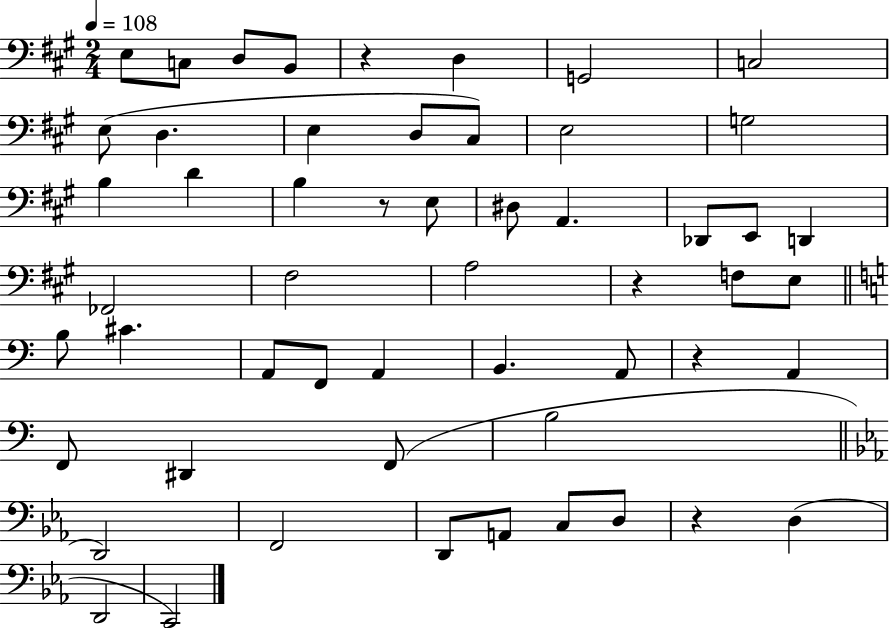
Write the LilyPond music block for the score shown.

{
  \clef bass
  \numericTimeSignature
  \time 2/4
  \key a \major
  \tempo 4 = 108
  e8 c8 d8 b,8 | r4 d4 | g,2 | c2 | \break e8( d4. | e4 d8 cis8) | e2 | g2 | \break b4 d'4 | b4 r8 e8 | dis8 a,4. | des,8 e,8 d,4 | \break fes,2 | fis2 | a2 | r4 f8 e8 | \break \bar "||" \break \key c \major b8 cis'4. | a,8 f,8 a,4 | b,4. a,8 | r4 a,4 | \break f,8 dis,4 f,8( | b2 | \bar "||" \break \key c \minor d,2) | f,2 | d,8 a,8 c8 d8 | r4 d4( | \break d,2 | c,2) | \bar "|."
}